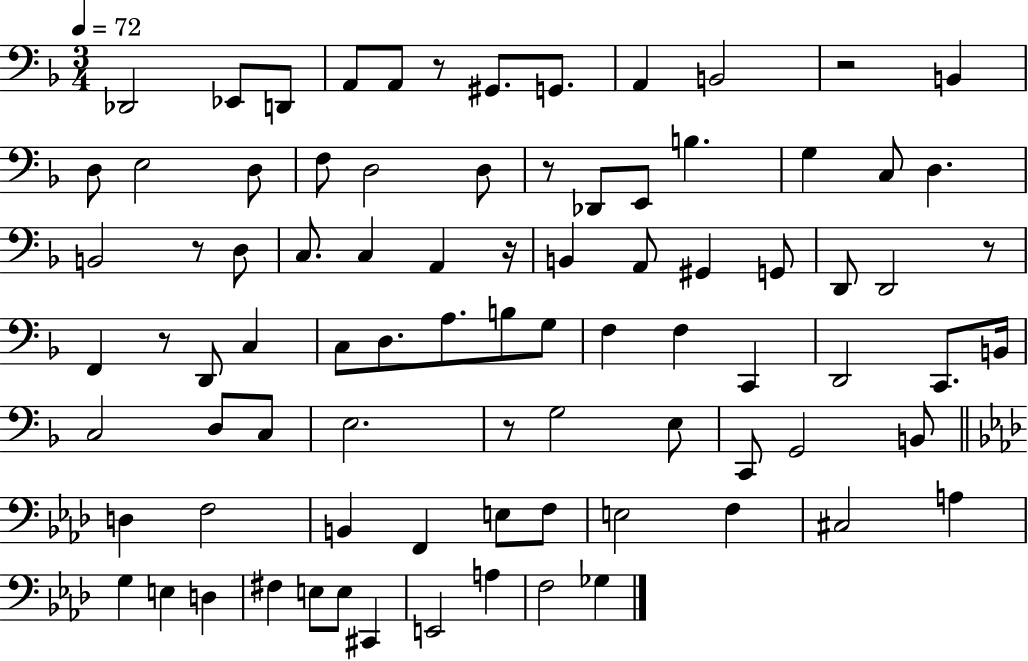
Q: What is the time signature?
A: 3/4